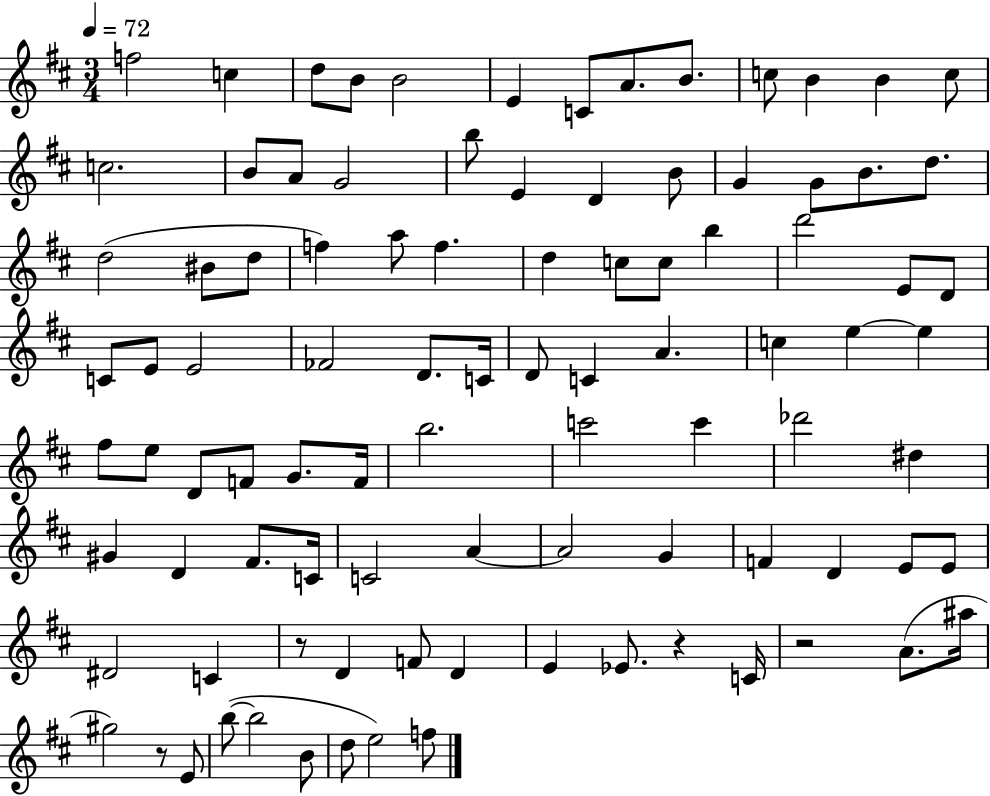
X:1
T:
M:3/4
L:1/8
Q:1/4=72
K:D
=f4 =c2 | d B B4 | E2 =C A3/2 B3/2 | =c B2 B2 =c |
=c6 | B A G4 | b E2 D2 B | G2 G B3/2 d3/2 |
(d4 ^B d | =f2) a =f3 | d2 =c =c b2 | d'4 E D |
=C E E4 | _F4 D3/2 =C/2 | D =C2 A3 | =c2 e2- e2 |
f e D =F G3/2 =F/2 | b6 | =c'4 =c'2 | _d'4 ^d2 |
^G2 D2 F3/2 =C/2 | =C4 A2- | A4 G2 | =F2 D2 E E |
^D4 =C2 | z D2 =F D2 | E2 _E3/2 z2 =C/2 | z4 (A3/2 ^a/2 |
^g4) z E | (b- b4 B | d e4) =f |]